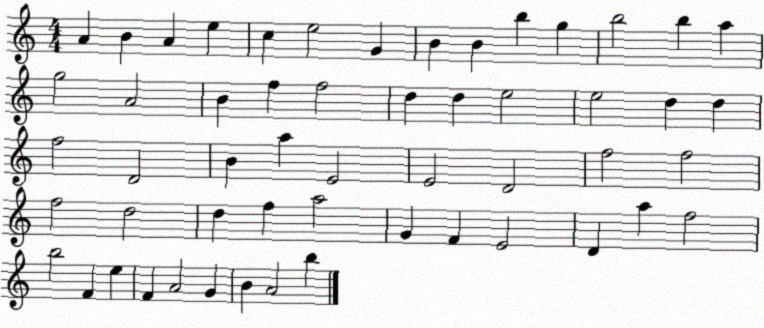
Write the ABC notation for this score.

X:1
T:
M:4/4
L:1/8
K:C
A2 B2 A2 e2 | c2 e4 G2 | B2 B2 b2 g2 | b4 b2 a2 |
g4 A4 | B2 f2 f4 | d2 d2 e4 | e4 d2 d2 |
f4 D4 | B2 a2 E4 | E4 D4 | f4 f4 |
f4 d4 | d2 f2 a4 | G2 F2 E4 | D2 a2 f4 |
b4 F2 e2 | F2 A4 G2 | B2 A4 b2 |]